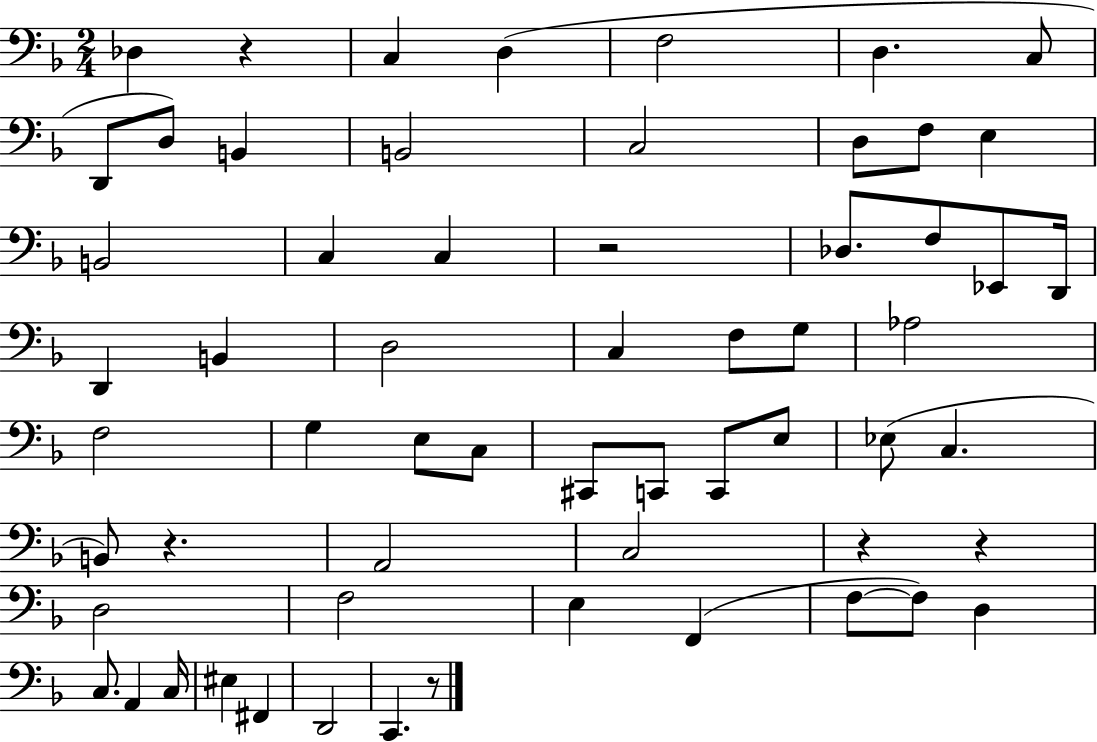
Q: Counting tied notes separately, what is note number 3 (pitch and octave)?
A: D3